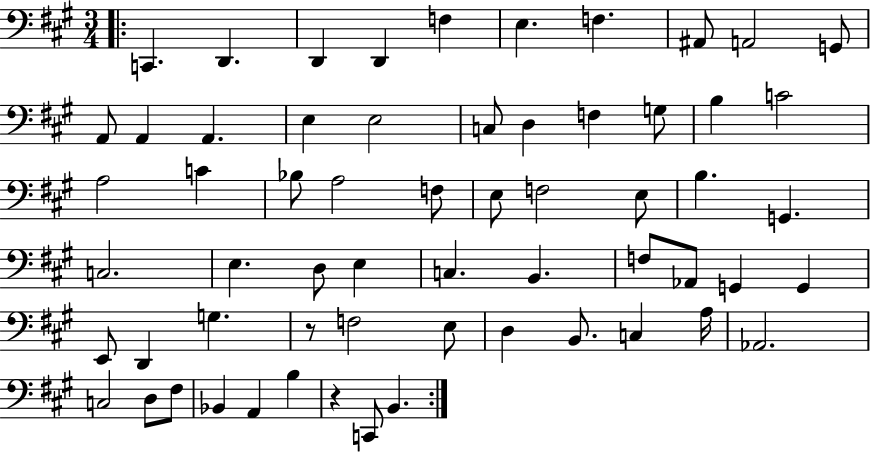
{
  \clef bass
  \numericTimeSignature
  \time 3/4
  \key a \major
  \repeat volta 2 { \bar ".|:" c,4. d,4. | d,4 d,4 f4 | e4. f4. | ais,8 a,2 g,8 | \break a,8 a,4 a,4. | e4 e2 | c8 d4 f4 g8 | b4 c'2 | \break a2 c'4 | bes8 a2 f8 | e8 f2 e8 | b4. g,4. | \break c2. | e4. d8 e4 | c4. b,4. | f8 aes,8 g,4 g,4 | \break e,8 d,4 g4. | r8 f2 e8 | d4 b,8. c4 a16 | aes,2. | \break c2 d8 fis8 | bes,4 a,4 b4 | r4 c,8 b,4. | }
}